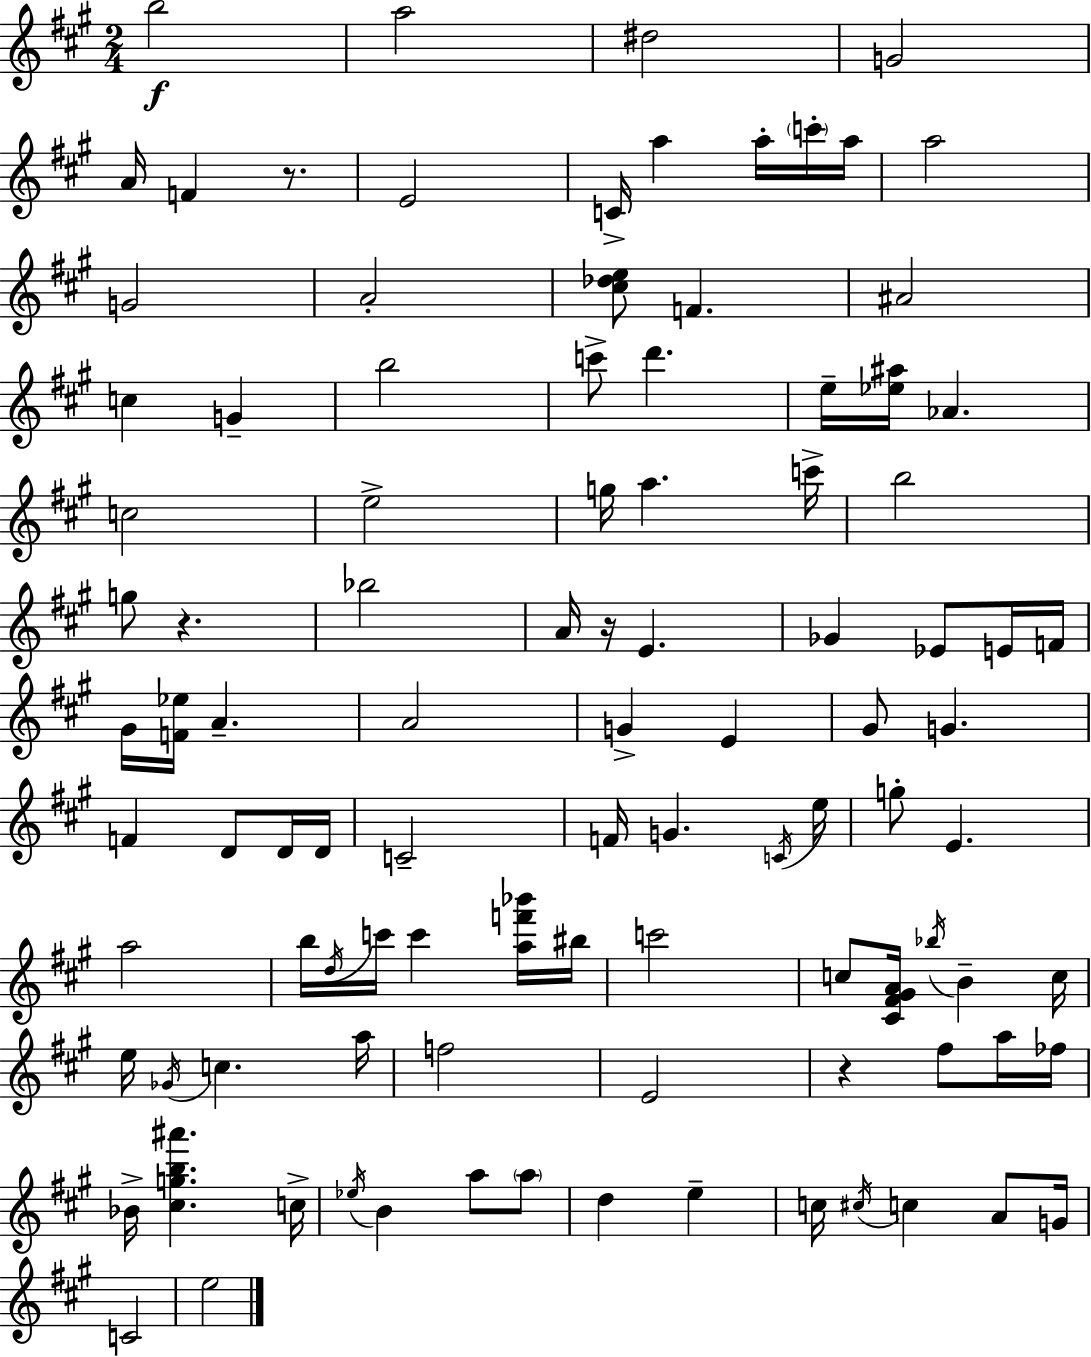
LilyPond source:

{
  \clef treble
  \numericTimeSignature
  \time 2/4
  \key a \major
  b''2\f | a''2 | dis''2 | g'2 | \break a'16 f'4 r8. | e'2 | c'16-> a''4 a''16-. \parenthesize c'''16-. a''16 | a''2 | \break g'2 | a'2-. | <cis'' des'' e''>8 f'4. | ais'2 | \break c''4 g'4-- | b''2 | c'''8-> d'''4. | e''16-- <ees'' ais''>16 aes'4. | \break c''2 | e''2-> | g''16 a''4. c'''16-> | b''2 | \break g''8 r4. | bes''2 | a'16 r16 e'4. | ges'4 ees'8 e'16 f'16 | \break gis'16 <f' ees''>16 a'4.-- | a'2 | g'4-> e'4 | gis'8 g'4. | \break f'4 d'8 d'16 d'16 | c'2-- | f'16 g'4. \acciaccatura { c'16 } e''16 | g''8-. e'4. | \break a''2 | b''16 \acciaccatura { d''16 } c'''16 c'''4 <a'' f''' bes'''>16 bis''16 | c'''2 | c''8 <cis' fis' gis' a'>16 \acciaccatura { bes''16 } b'4-- c''16 | \break e''16 \acciaccatura { ges'16 } c''4. a''16 | f''2 | e'2 | r4 fis''8 a''16 fes''16 | \break bes'16-> <cis'' g'' b'' ais'''>4. c''16-> | \acciaccatura { ees''16 } b'4 a''8 \parenthesize a''8 | d''4 e''4-- | c''16 \acciaccatura { cis''16 } c''4 a'8 g'16 | \break c'2 | e''2 | \bar "|."
}